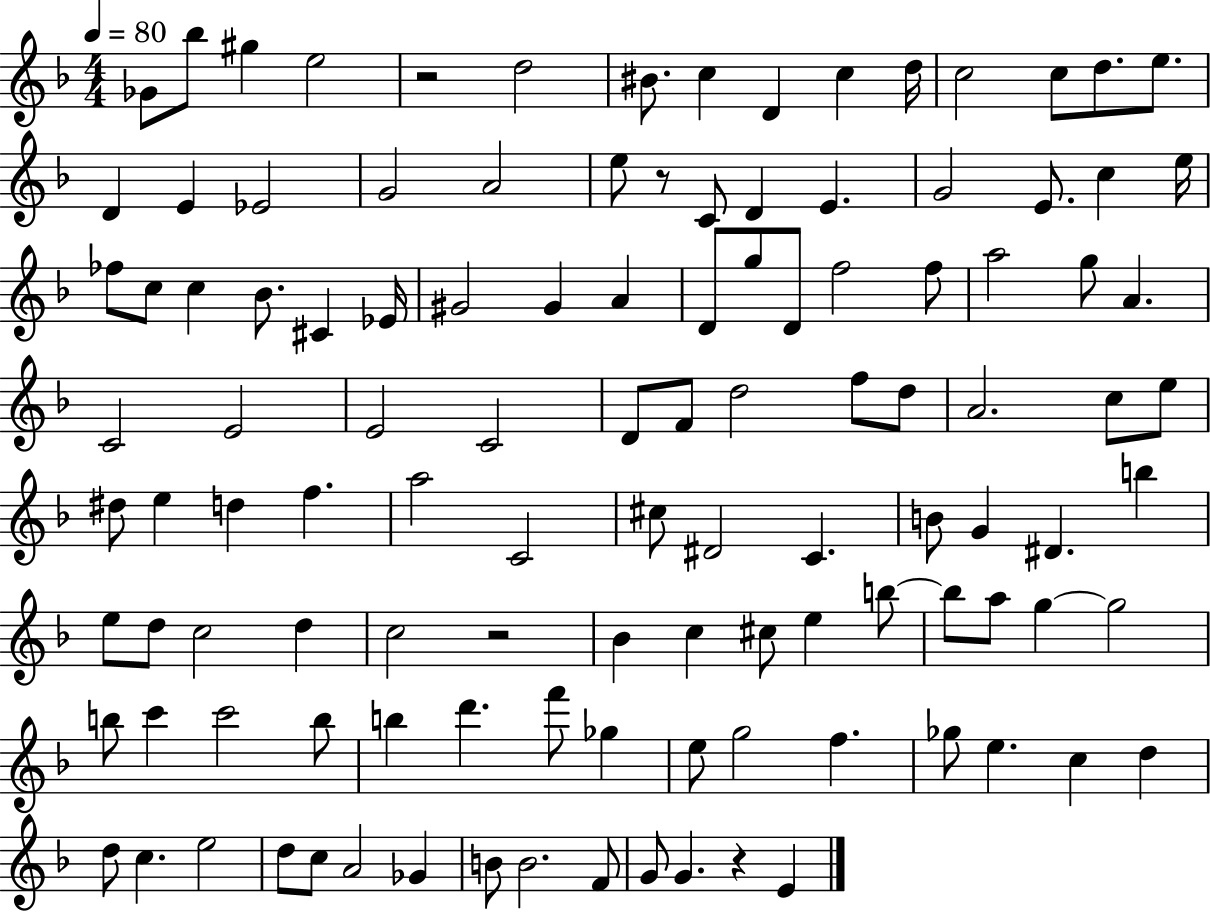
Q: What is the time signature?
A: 4/4